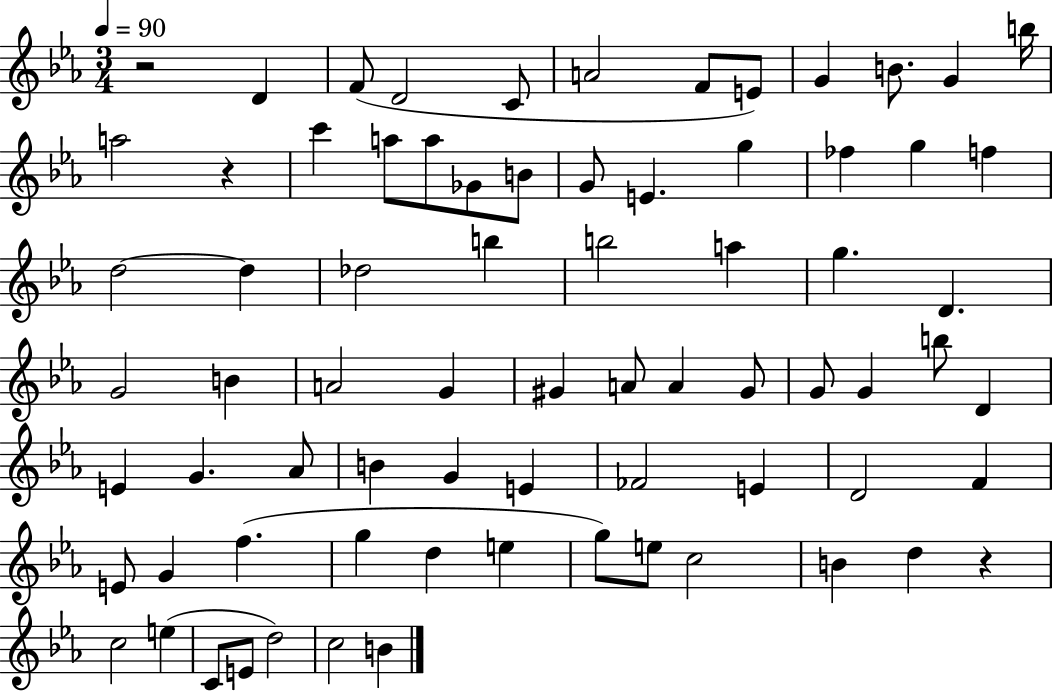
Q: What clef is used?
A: treble